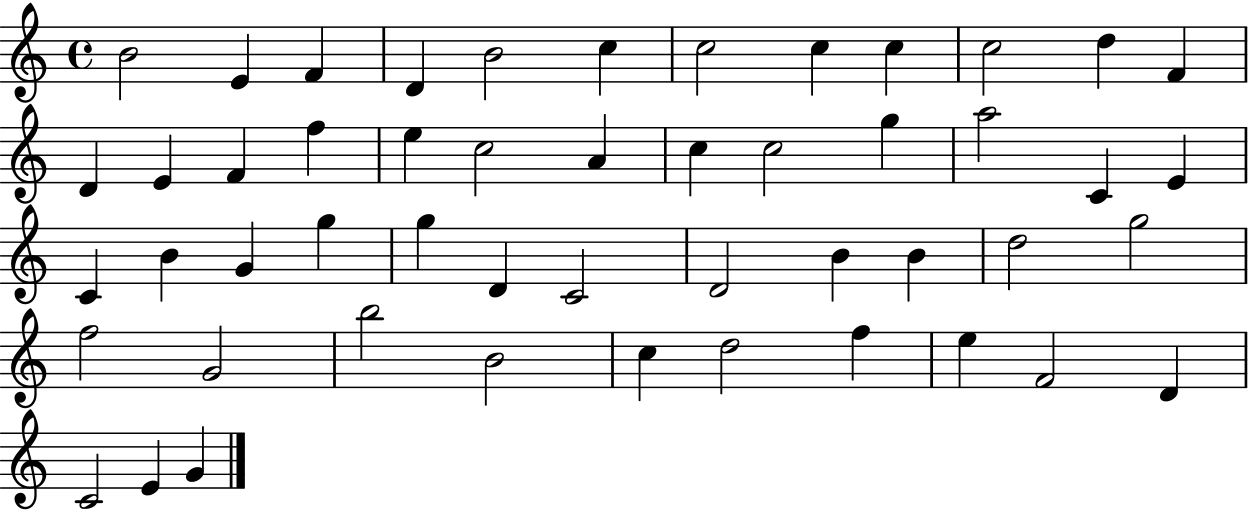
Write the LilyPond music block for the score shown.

{
  \clef treble
  \time 4/4
  \defaultTimeSignature
  \key c \major
  b'2 e'4 f'4 | d'4 b'2 c''4 | c''2 c''4 c''4 | c''2 d''4 f'4 | \break d'4 e'4 f'4 f''4 | e''4 c''2 a'4 | c''4 c''2 g''4 | a''2 c'4 e'4 | \break c'4 b'4 g'4 g''4 | g''4 d'4 c'2 | d'2 b'4 b'4 | d''2 g''2 | \break f''2 g'2 | b''2 b'2 | c''4 d''2 f''4 | e''4 f'2 d'4 | \break c'2 e'4 g'4 | \bar "|."
}